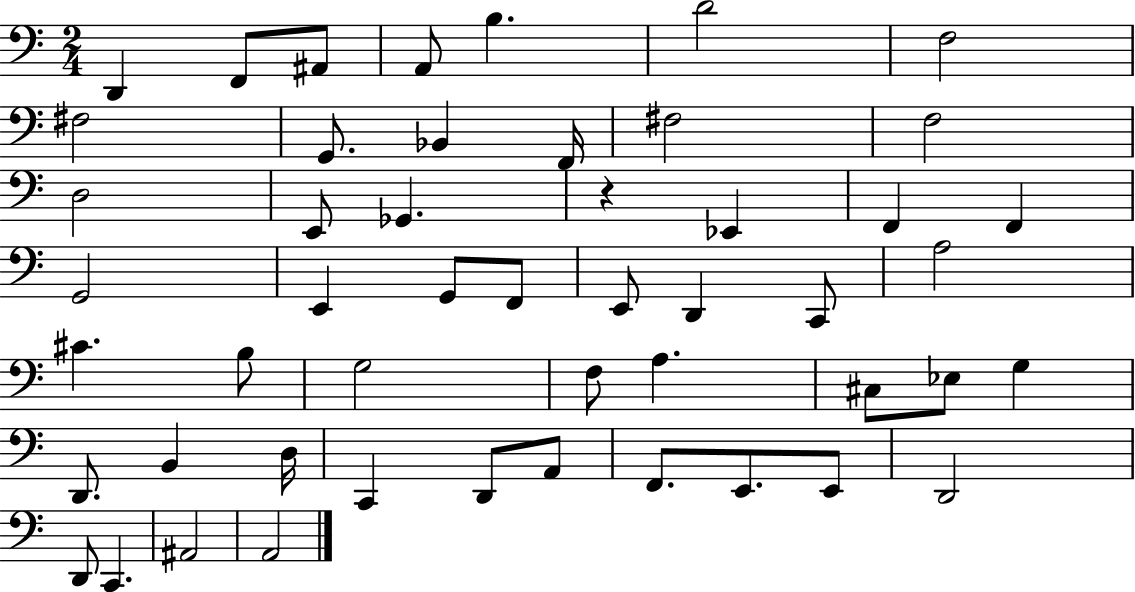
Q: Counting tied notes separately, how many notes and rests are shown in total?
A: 50